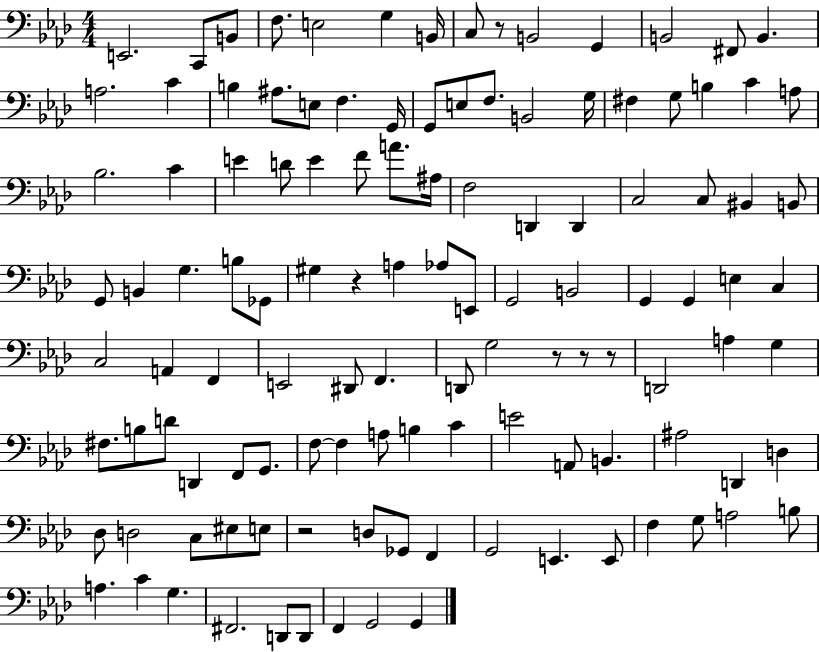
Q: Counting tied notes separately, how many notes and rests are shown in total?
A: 118